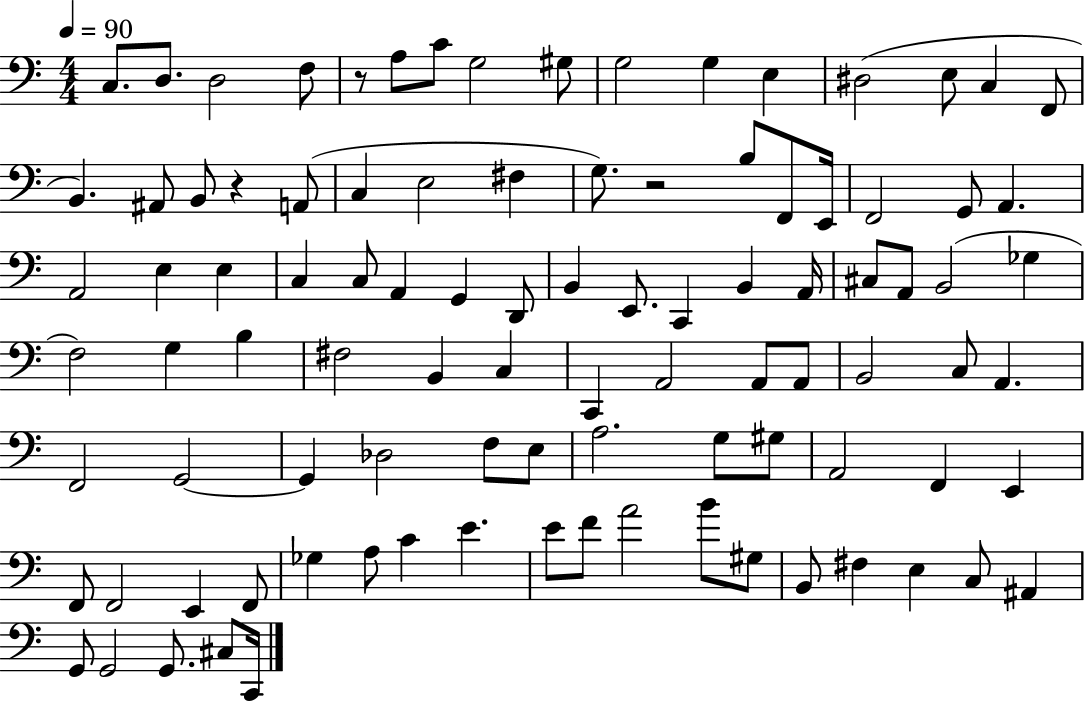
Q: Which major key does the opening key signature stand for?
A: C major